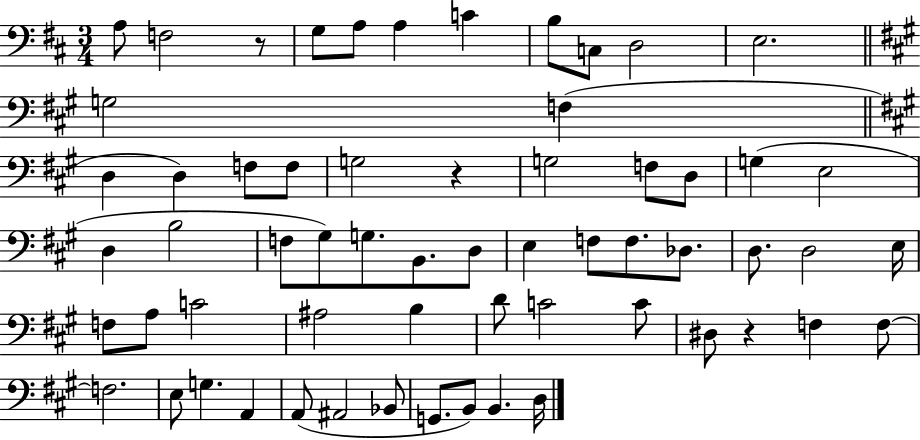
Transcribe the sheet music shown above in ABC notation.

X:1
T:
M:3/4
L:1/8
K:D clef=bass
A, =F,4 z | G, A, A,2 =C2 | B, =C, D,4 | E,6 ||
K:A clef=bass
=G,4 (=F,2 ||
K:A clef=bass
D,2 D,2) =F, =F, | =G,4 z2 | =G,4 =F, D, | (=G,2 E,4 |
D,2 B,4 | =F, G,) =G,3/2 B,,3/2 D, | E,2 =F, =F,3/2 _D,3/2 | D,3/2 D,4 E,/2 |
=F, A, =C4 | ^A,4 B,2 | D =C4 =C | ^D, z2 =F,2 =F,- |
=F,6 | E, =G,3 A,,2 | (A,, ^A,,4 _B,, | =G,,3/2 B,,) B,,3 D,/2 |]